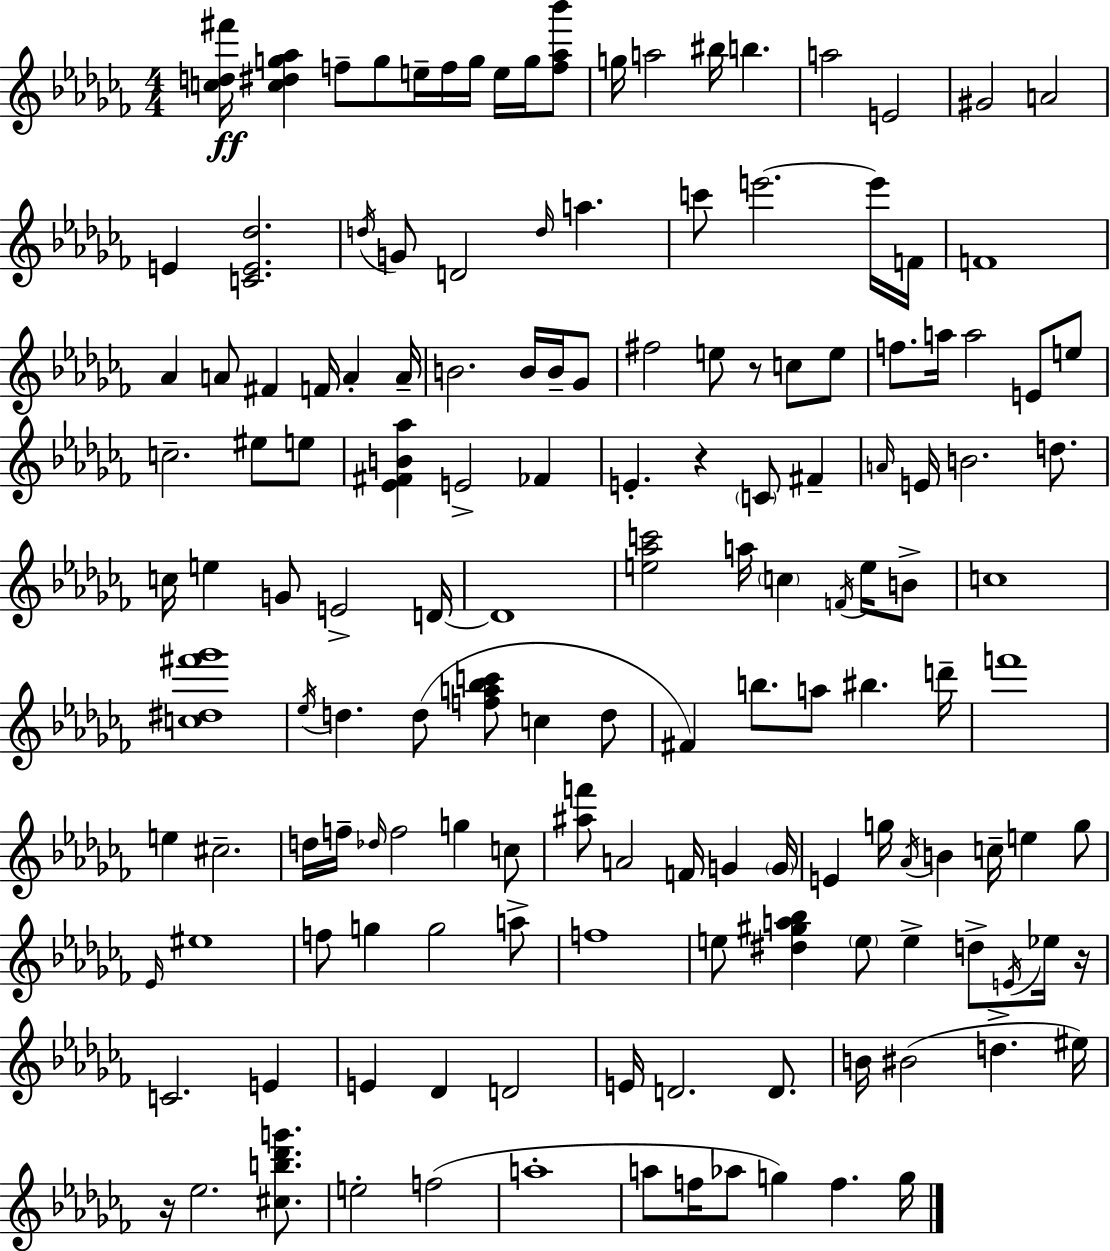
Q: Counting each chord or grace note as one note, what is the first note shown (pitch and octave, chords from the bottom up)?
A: [C5,D5,F#6]